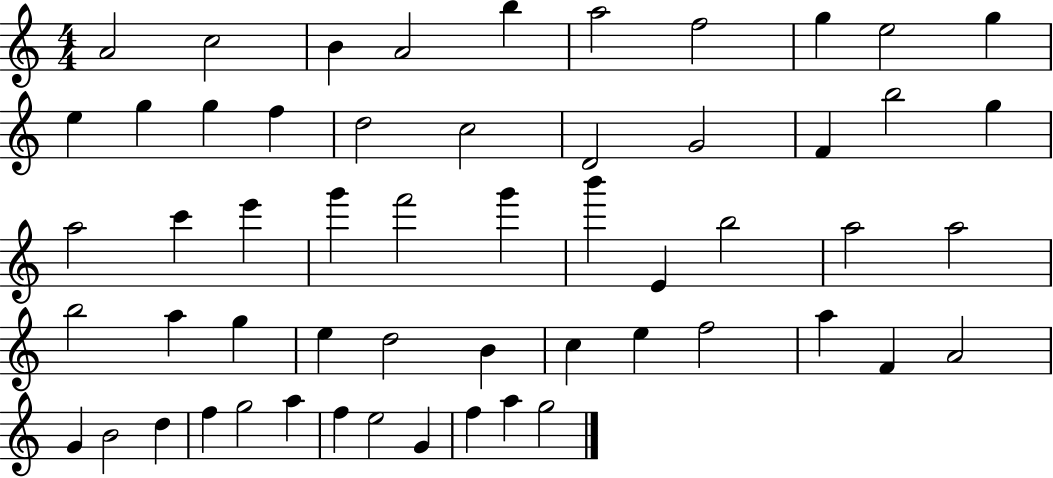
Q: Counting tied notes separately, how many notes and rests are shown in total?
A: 56